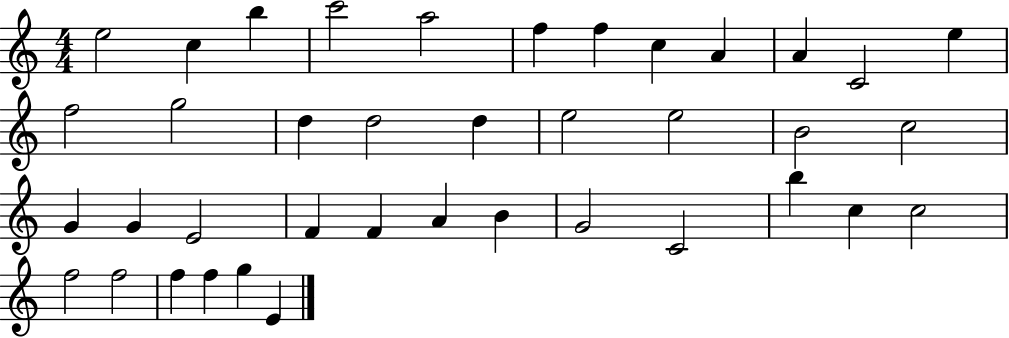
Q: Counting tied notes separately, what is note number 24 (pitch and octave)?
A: E4